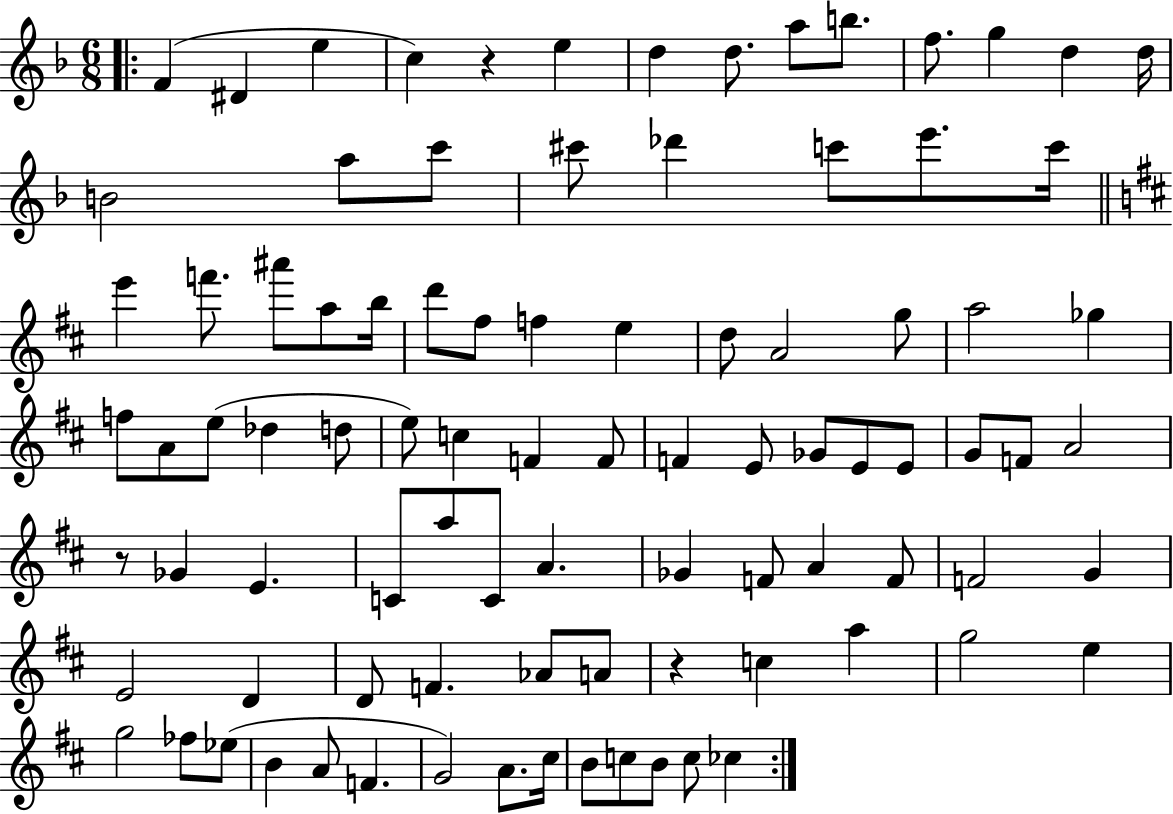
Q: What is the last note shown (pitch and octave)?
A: Cb5